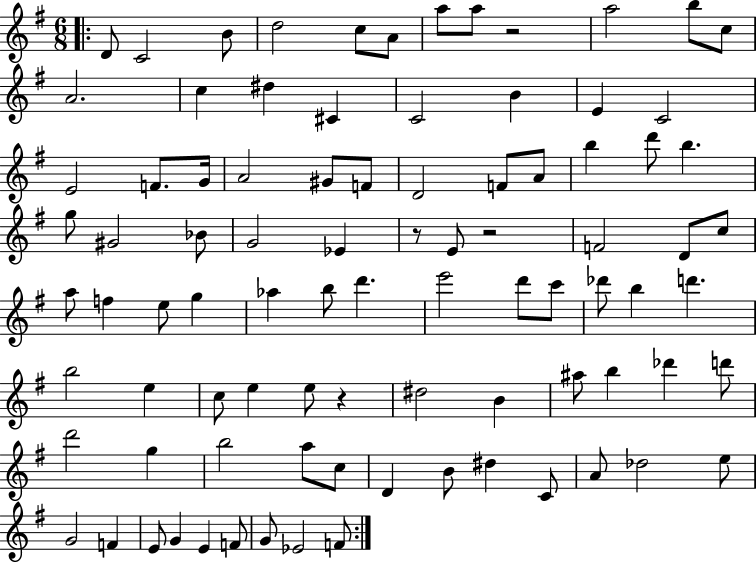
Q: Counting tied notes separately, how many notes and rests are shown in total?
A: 89